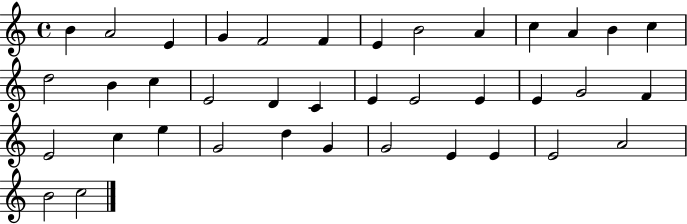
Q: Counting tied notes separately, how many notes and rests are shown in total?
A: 38